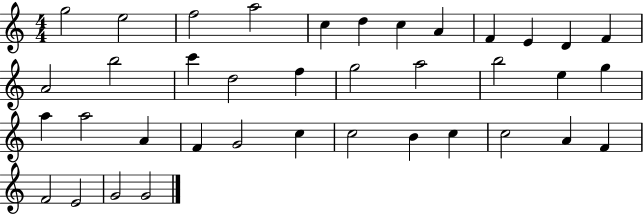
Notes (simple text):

G5/h E5/h F5/h A5/h C5/q D5/q C5/q A4/q F4/q E4/q D4/q F4/q A4/h B5/h C6/q D5/h F5/q G5/h A5/h B5/h E5/q G5/q A5/q A5/h A4/q F4/q G4/h C5/q C5/h B4/q C5/q C5/h A4/q F4/q F4/h E4/h G4/h G4/h